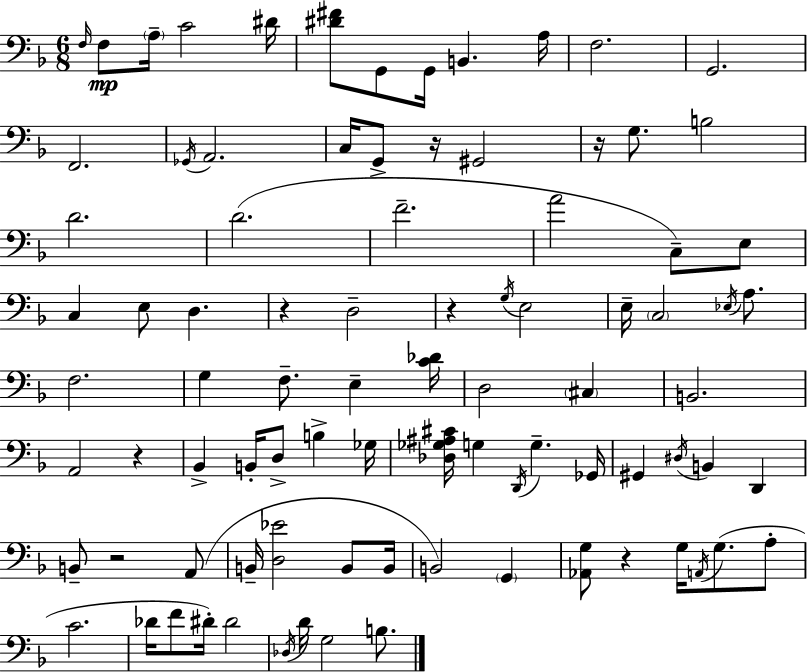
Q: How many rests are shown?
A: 7